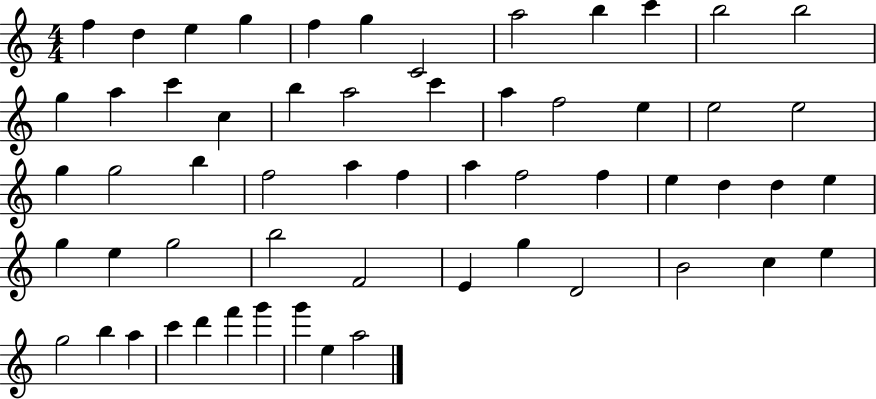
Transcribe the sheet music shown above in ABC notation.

X:1
T:
M:4/4
L:1/8
K:C
f2 d2 e2 g2 | f2 g2 C4 | a4 b2 c'2 | b4 b4 |
g2 a2 c'2 c2 | b2 a4 c'2 | a2 f4 e2 | e4 e4 |
g2 g4 b2 | f4 a2 f2 | a2 f4 f2 | e2 d2 d2 e2 |
g2 e2 g4 | b4 F4 | E2 g2 D4 | B4 c2 e2 |
g4 b2 a2 | c'2 d'2 f'2 g'2 | g'2 e2 a4 |]